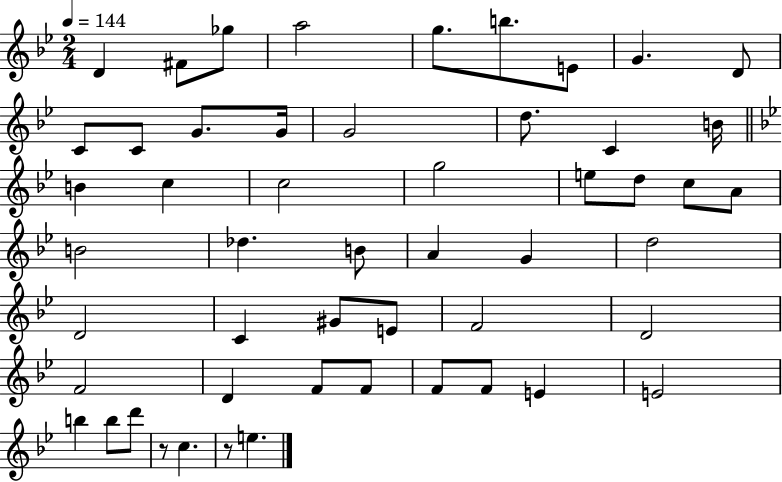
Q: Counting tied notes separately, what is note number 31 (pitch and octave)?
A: D5